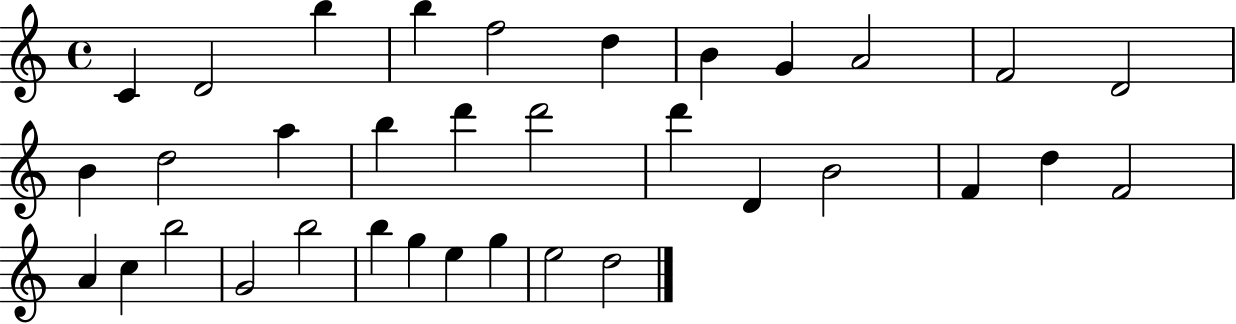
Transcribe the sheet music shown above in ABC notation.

X:1
T:
M:C
L:1/8
K:C
C2 D4 b2 | b2 f4 d2 | B2 G2 A4 | F4 D4 |
B2 d4 a2 | b2 d'2 d'4 | d'2 D2 B4 | F2 d2 F4 |
A2 c2 b4 | G4 b4 | b2 g2 e2 g2 | e4 d4 |]